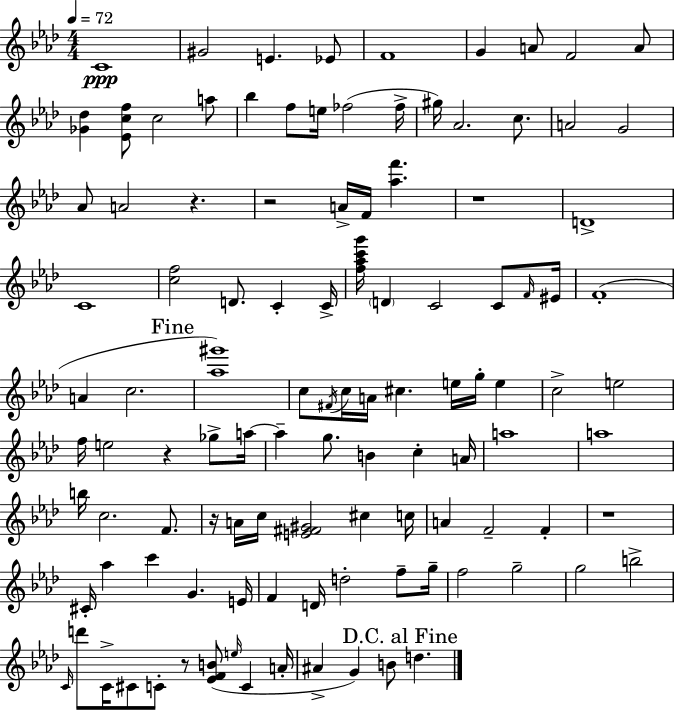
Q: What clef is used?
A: treble